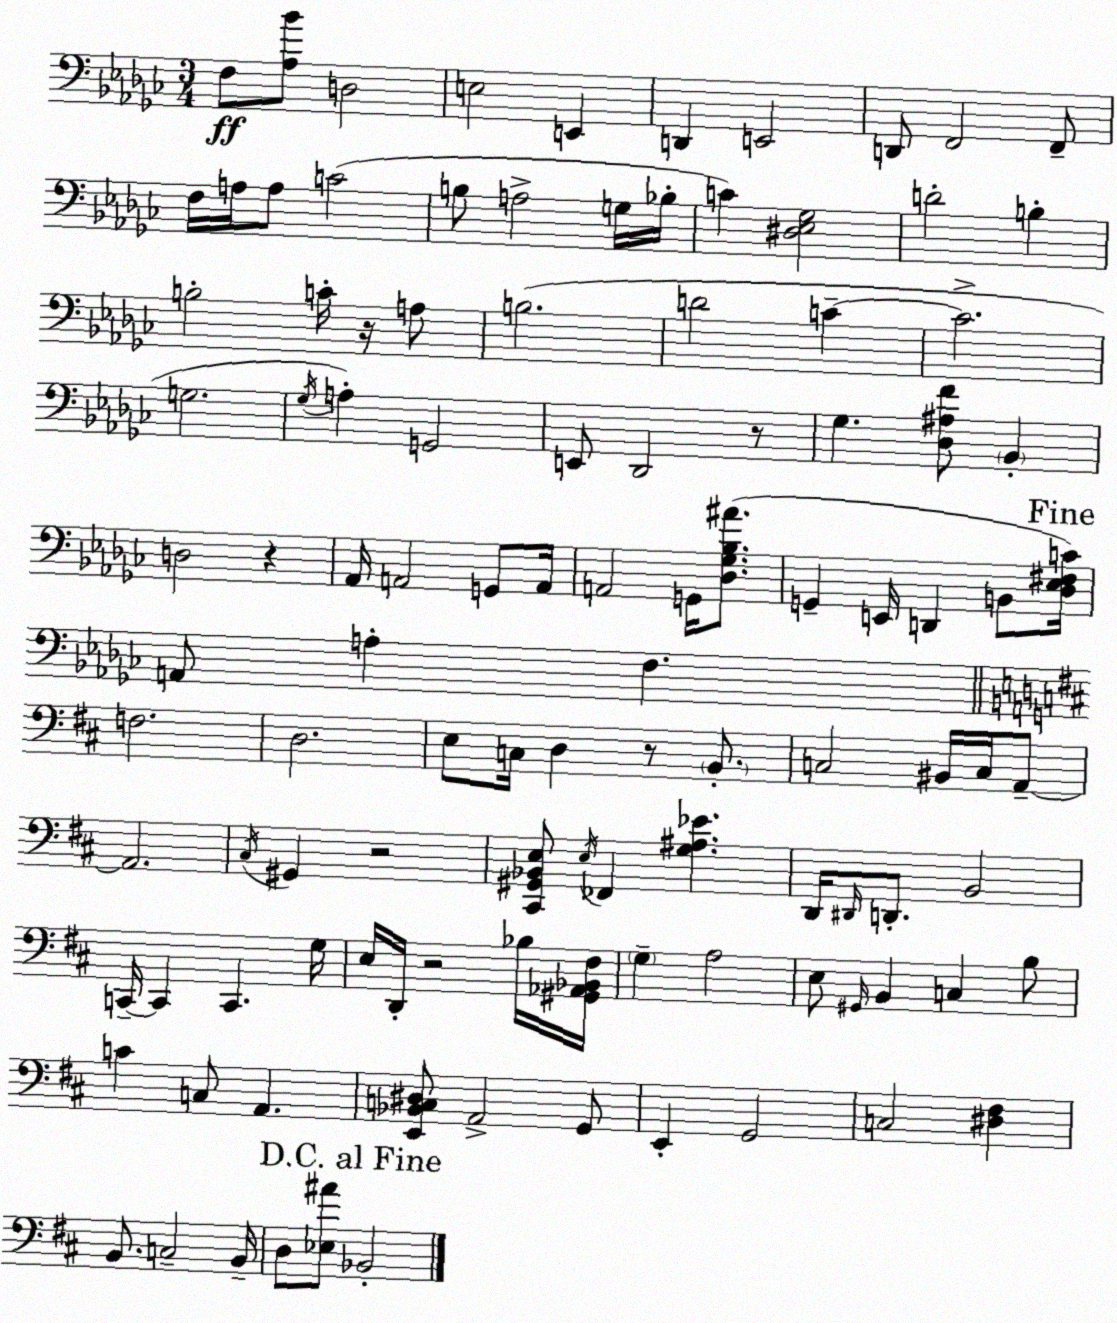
X:1
T:
M:3/4
L:1/8
K:Ebm clef=bass
!ff!F, [A,B] =D,4 | =E,4 =E,,2 | =D,,2 =E,,4 | =D,, F,,4 !tenuto!F,, |
F,/2 =A,/2 =A, (=C4 | =B, !accent!=A,4 =G,/2 ._B,/2 | =C2) [^D,E,G,]4 | .=D4 .=B,2 |
.=B,4 .=C/2 z/2 =A, | (=B,6 | =D4 !tenuto!=C2- | !accent!=C6 |
=G,6 | {/G,/2} .=A,2) =G,,4 | =E,, D,,4 z | G,3 [D,^A,F] .B,,2 |
=D,4 z2 | A,,/2 =A,,4 =G,, =A,,/2 | =A,,4 =G,,/2 ([D,_G,B,^A]3/2 | !tenuto!=G,,2 =E,,/2 =D,,2 =B,, [_D,_E,^F,=C]/2) "^Fine"|
=A,, .=A,2 F,3 ||
K:D clef=bass
=F,6 | D,6 | E, =C,/2 D,2 z .B,,3/2 | =C,4 ^B,,/2 =C,/2 !tenuto!A,,- |
A,,6 | {/C,/2} ^G,,2 z4 | [C,,^G,,_B,,E,] {/E,/2} _F,,2 [=G,^A,_E]3 | D,,/2 {^D,,/2} .=D,,3/2 B,,4 |
!tenuto!=C,,/2- =C,,2 =C,,3 G,/2 | E,/2 .D,,/2 z4 _B,/2 [^G,,_A,,_B,,F,]/2 | !tenuto!G,2 A,4 | E, {^G,,/2} B,,2 =C,2 B, |
=C2 =C, A,,3 | [E,,_B,,=C,^D,] !accent!A,,4 G,, | .E,,2 G,,4 | =C,4 [^D,F,]2 |
B,,3/2 !tenuto!=C,4 !tenuto!B,,/2 | D, [_E,^A] ._B,,4 "^D.C. al Fine"|]